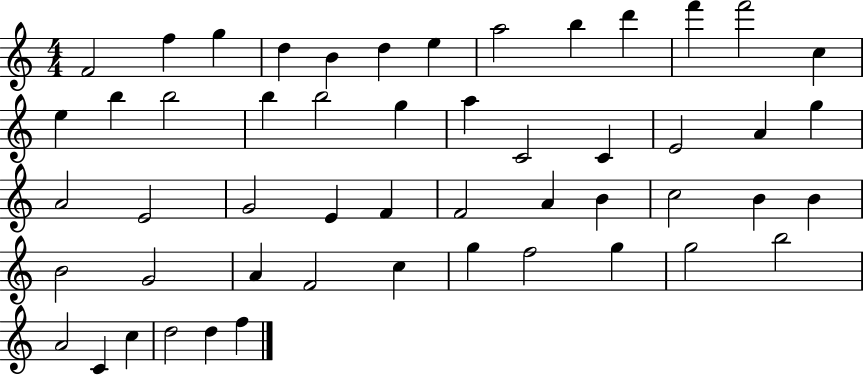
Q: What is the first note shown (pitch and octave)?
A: F4